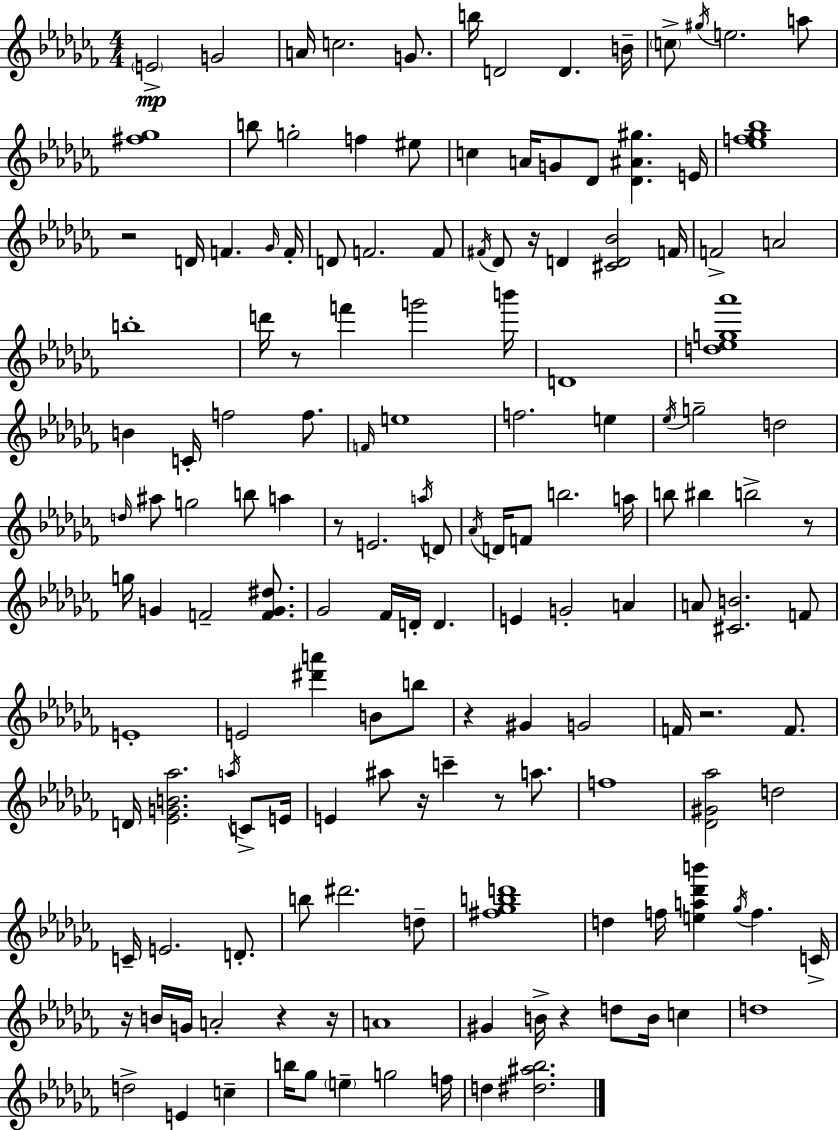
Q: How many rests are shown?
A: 13